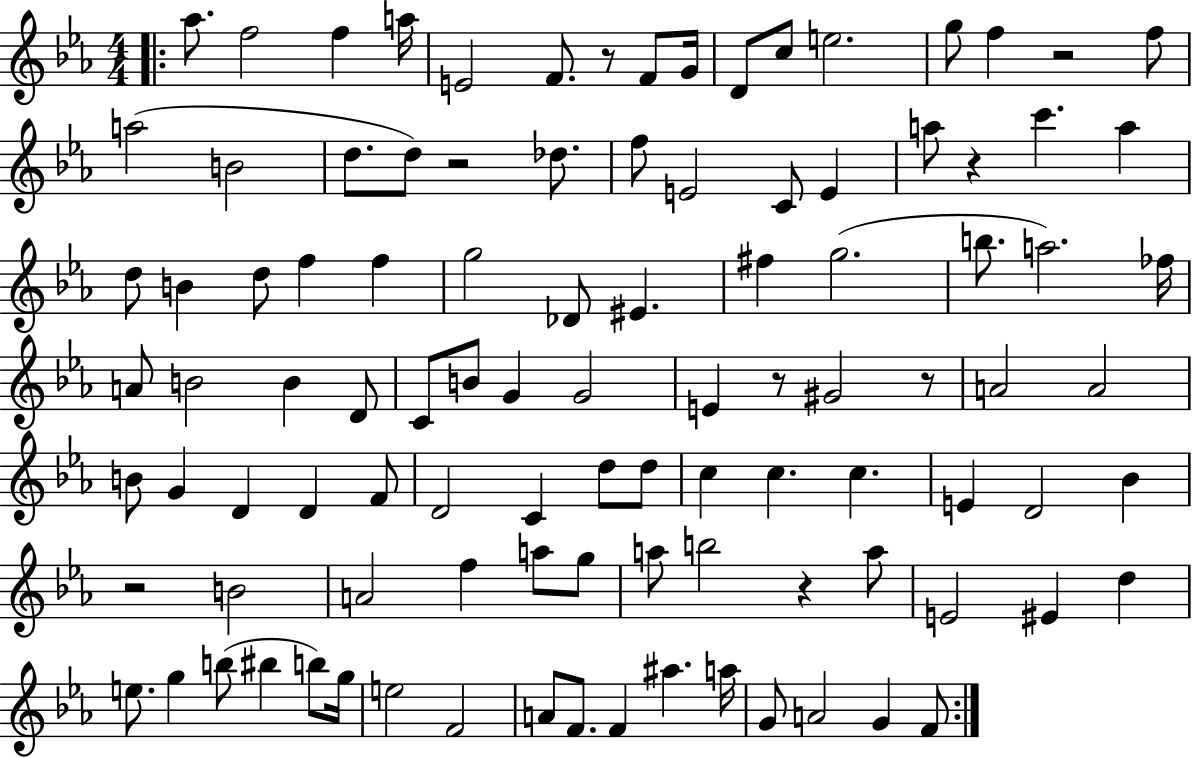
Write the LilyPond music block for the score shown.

{
  \clef treble
  \numericTimeSignature
  \time 4/4
  \key ees \major
  \repeat volta 2 { \bar ".|:" aes''8. f''2 f''4 a''16 | e'2 f'8. r8 f'8 g'16 | d'8 c''8 e''2. | g''8 f''4 r2 f''8 | \break a''2( b'2 | d''8. d''8) r2 des''8. | f''8 e'2 c'8 e'4 | a''8 r4 c'''4. a''4 | \break d''8 b'4 d''8 f''4 f''4 | g''2 des'8 eis'4. | fis''4 g''2.( | b''8. a''2.) fes''16 | \break a'8 b'2 b'4 d'8 | c'8 b'8 g'4 g'2 | e'4 r8 gis'2 r8 | a'2 a'2 | \break b'8 g'4 d'4 d'4 f'8 | d'2 c'4 d''8 d''8 | c''4 c''4. c''4. | e'4 d'2 bes'4 | \break r2 b'2 | a'2 f''4 a''8 g''8 | a''8 b''2 r4 a''8 | e'2 eis'4 d''4 | \break e''8. g''4 b''8( bis''4 b''8) g''16 | e''2 f'2 | a'8 f'8. f'4 ais''4. a''16 | g'8 a'2 g'4 f'8 | \break }
}